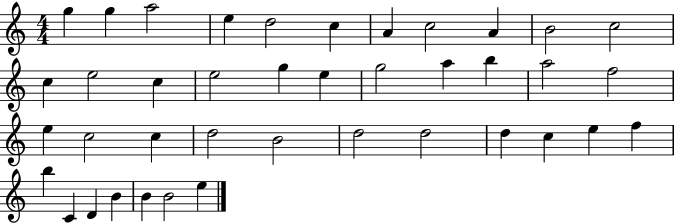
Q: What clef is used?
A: treble